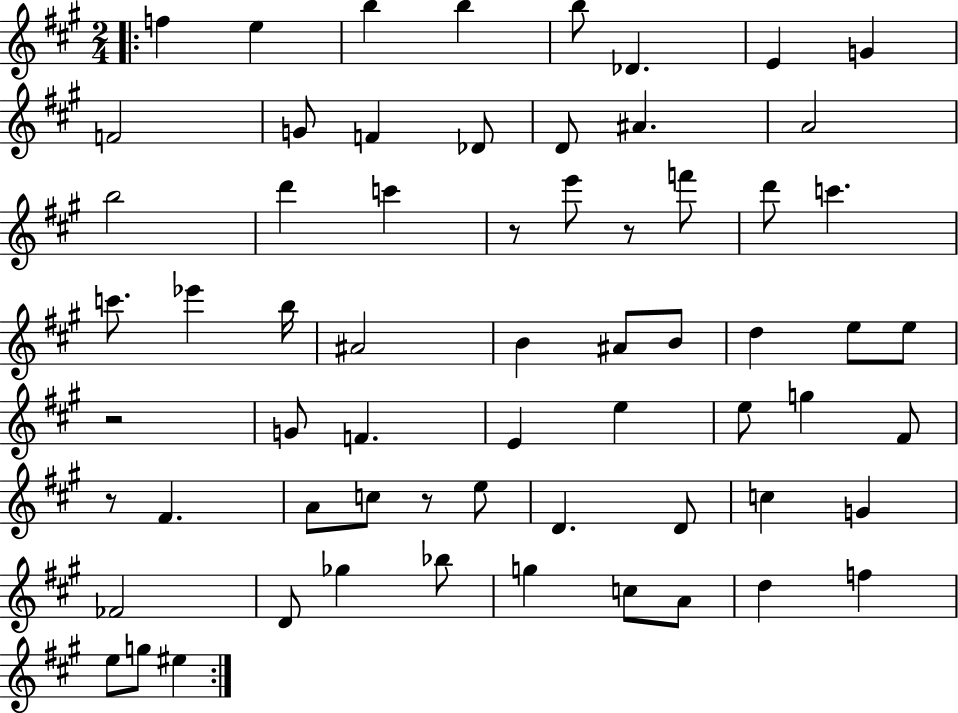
F5/q E5/q B5/q B5/q B5/e Db4/q. E4/q G4/q F4/h G4/e F4/q Db4/e D4/e A#4/q. A4/h B5/h D6/q C6/q R/e E6/e R/e F6/e D6/e C6/q. C6/e. Eb6/q B5/s A#4/h B4/q A#4/e B4/e D5/q E5/e E5/e R/h G4/e F4/q. E4/q E5/q E5/e G5/q F#4/e R/e F#4/q. A4/e C5/e R/e E5/e D4/q. D4/e C5/q G4/q Fb4/h D4/e Gb5/q Bb5/e G5/q C5/e A4/e D5/q F5/q E5/e G5/e E#5/q